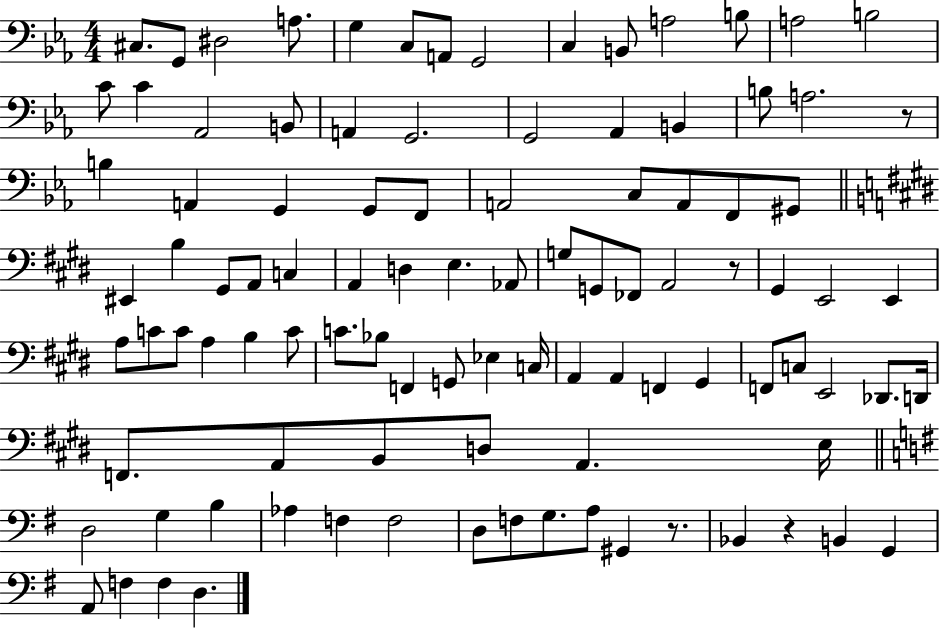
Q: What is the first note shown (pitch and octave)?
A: C#3